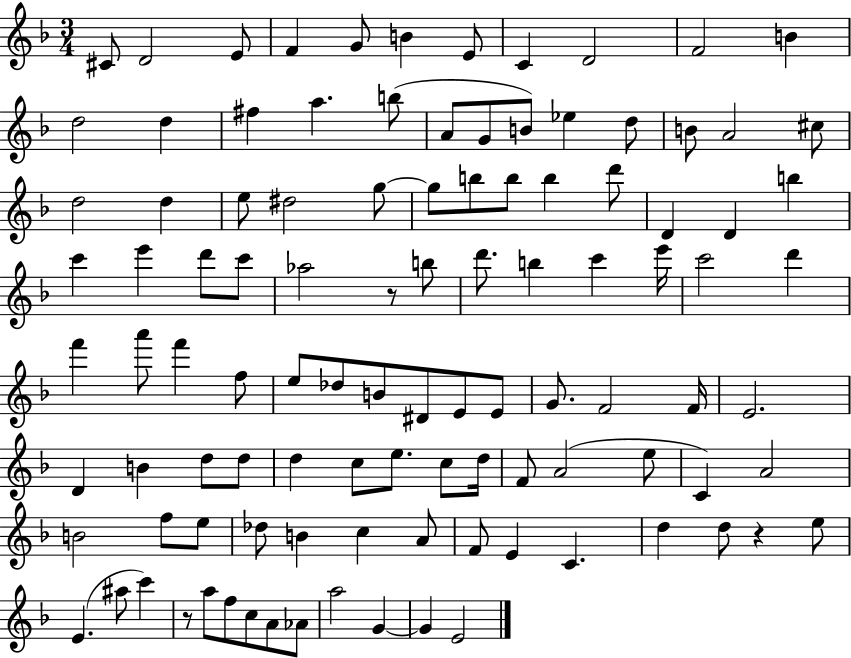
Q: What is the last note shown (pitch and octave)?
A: E4